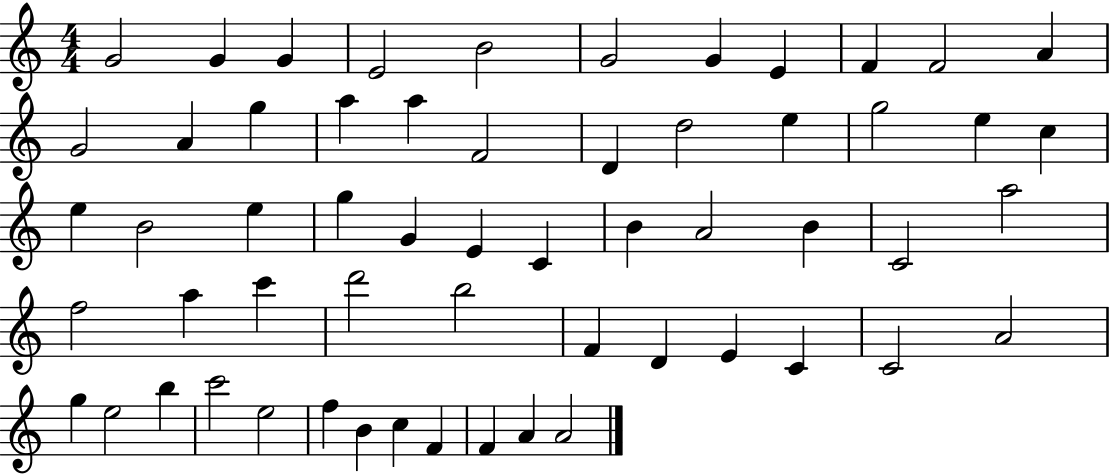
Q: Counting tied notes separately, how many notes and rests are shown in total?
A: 58